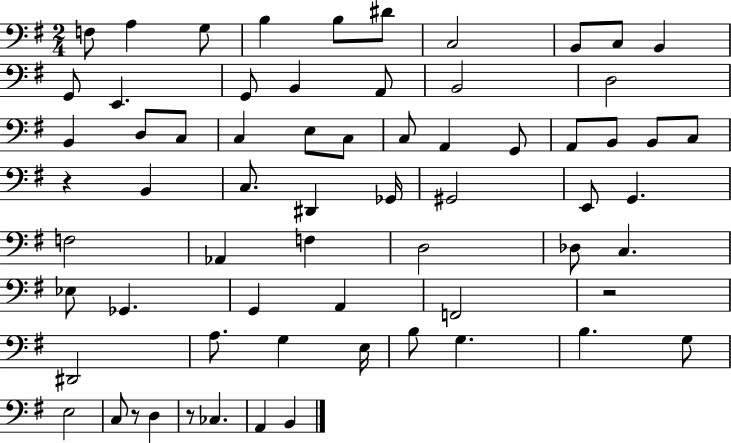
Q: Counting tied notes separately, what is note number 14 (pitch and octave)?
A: B2